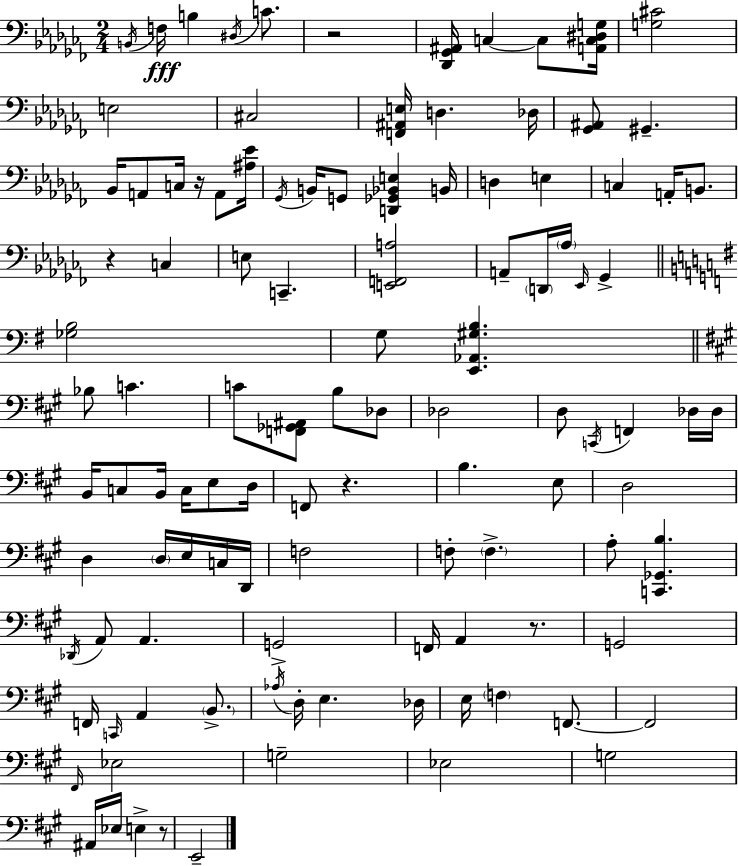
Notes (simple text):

{B2/s} F3/s B3/q {D#3/s} C4/e. R/h [Db2,Gb2,A#2]/s C3/q C3/e [A2,C3,D#3,G3]/s [G3,C#4]/h E3/h C#3/h [F2,A#2,E3]/s D3/q. Db3/s [Gb2,A#2]/e G#2/q. Bb2/s A2/e C3/s R/s A2/e [A#3,Eb4]/s {Gb2/s} B2/s G2/e [D2,Gb2,Bb2,E3]/q B2/s D3/q E3/q C3/q A2/s B2/e. R/q C3/q E3/e C2/q. [E2,F2,A3]/h A2/e D2/s Ab3/s {Eb2/s} Gb2/q [Gb3,B3]/h G3/e [E2,Ab2,G#3,B3]/q. Bb3/e C4/q. C4/e [F2,Gb2,A#2]/e B3/e Db3/e Db3/h D3/e {C2/s} F2/q Db3/s Db3/s B2/s C3/e B2/s C3/s E3/e D3/s F2/e R/q. B3/q. E3/e D3/h D3/q D3/s E3/s C3/s D2/s F3/h F3/e F3/q. A3/e [C2,Gb2,B3]/q. {Db2/s} A2/e A2/q. G2/h F2/s A2/q R/e. G2/h F2/s {C2/s} A2/q B2/e. {Ab3/s} D3/s E3/q. Db3/s E3/s F3/q F2/e. F2/h {F#2/s} Eb3/h G3/h Eb3/h G3/h A#2/s Eb3/s E3/q R/e E2/h